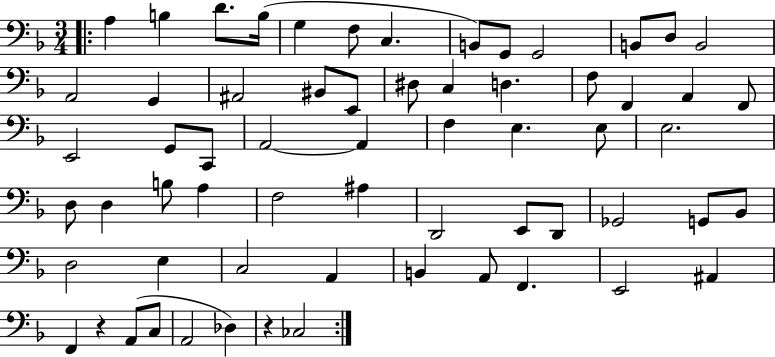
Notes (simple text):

A3/q B3/q D4/e. B3/s G3/q F3/e C3/q. B2/e G2/e G2/h B2/e D3/e B2/h A2/h G2/q A#2/h B#2/e E2/e D#3/e C3/q D3/q. F3/e F2/q A2/q F2/e E2/h G2/e C2/e A2/h A2/q F3/q E3/q. E3/e E3/h. D3/e D3/q B3/e A3/q F3/h A#3/q D2/h E2/e D2/e Gb2/h G2/e Bb2/e D3/h E3/q C3/h A2/q B2/q A2/e F2/q. E2/h A#2/q F2/q R/q A2/e C3/e A2/h Db3/q R/q Cb3/h